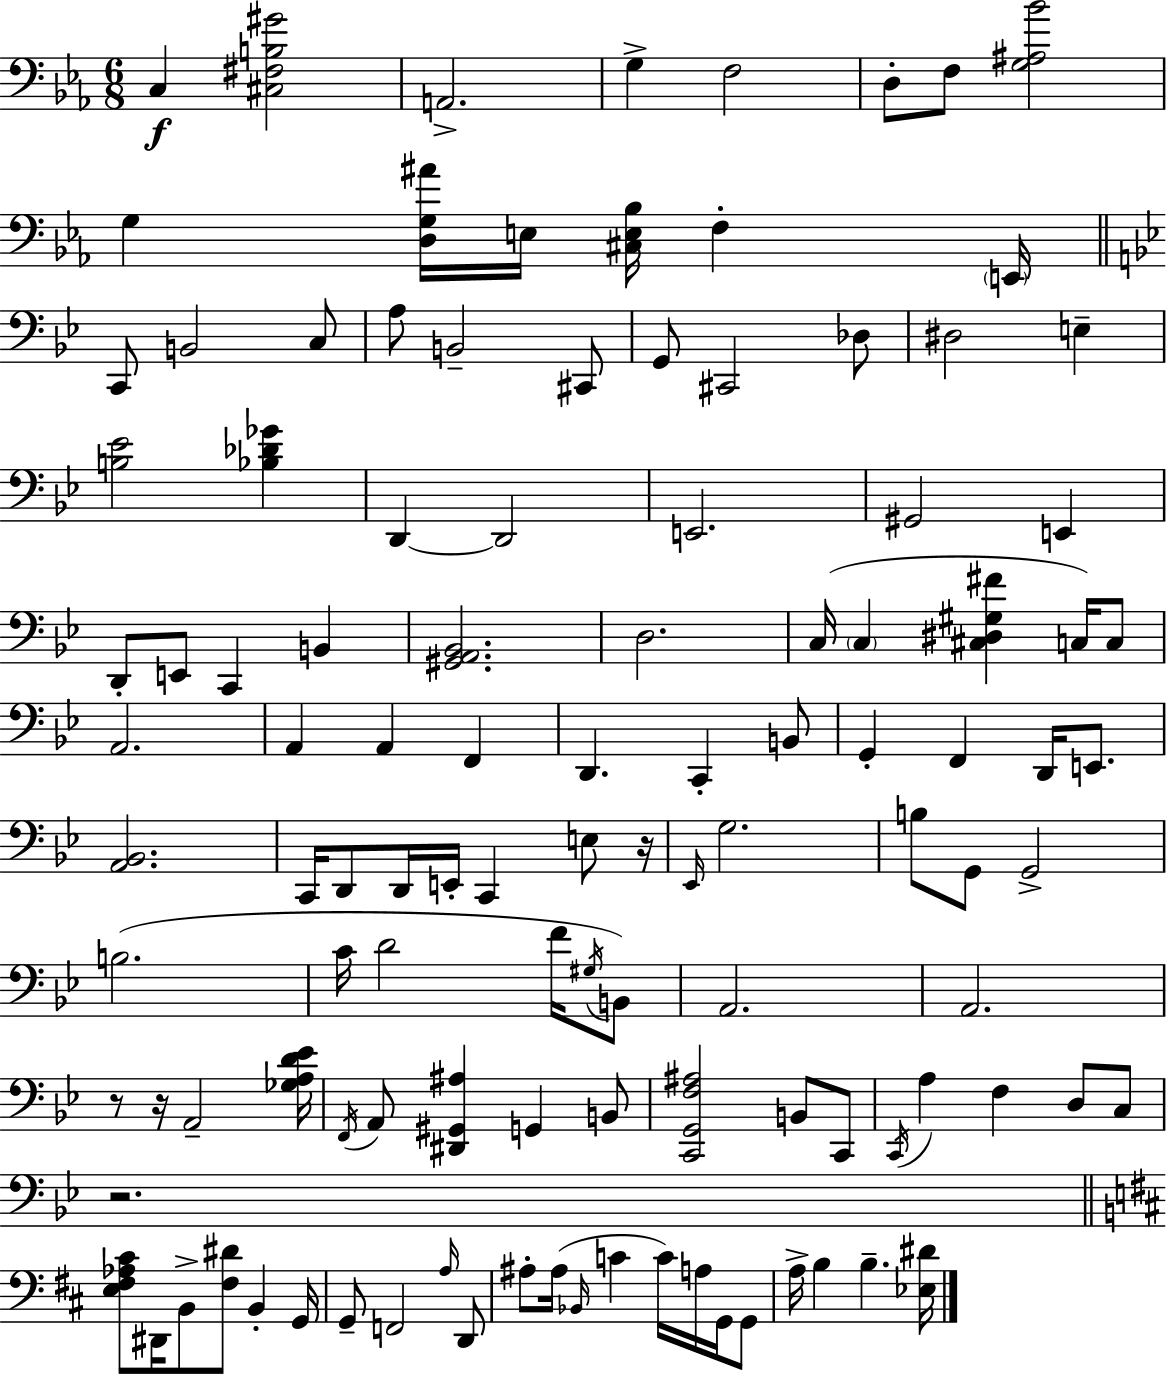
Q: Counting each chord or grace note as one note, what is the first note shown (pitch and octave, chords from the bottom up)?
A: C3